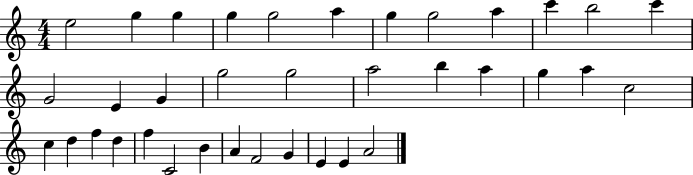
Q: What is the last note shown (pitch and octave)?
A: A4